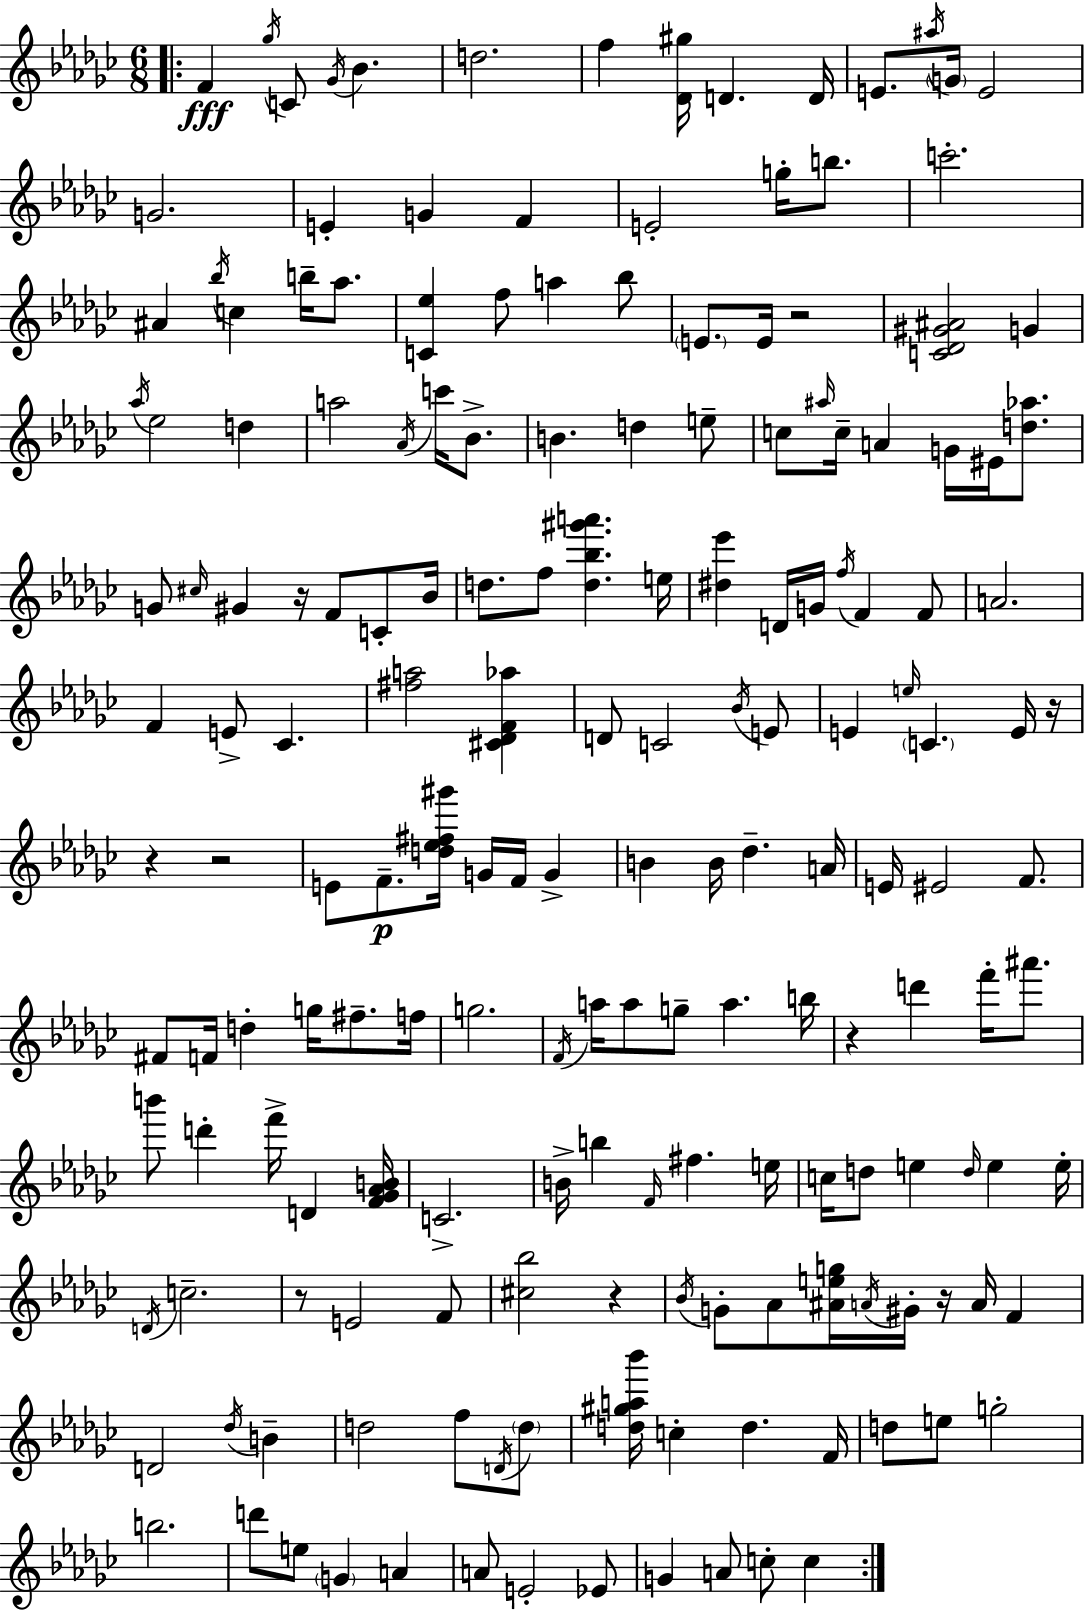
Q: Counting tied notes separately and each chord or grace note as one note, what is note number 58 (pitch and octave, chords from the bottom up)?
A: Bb4